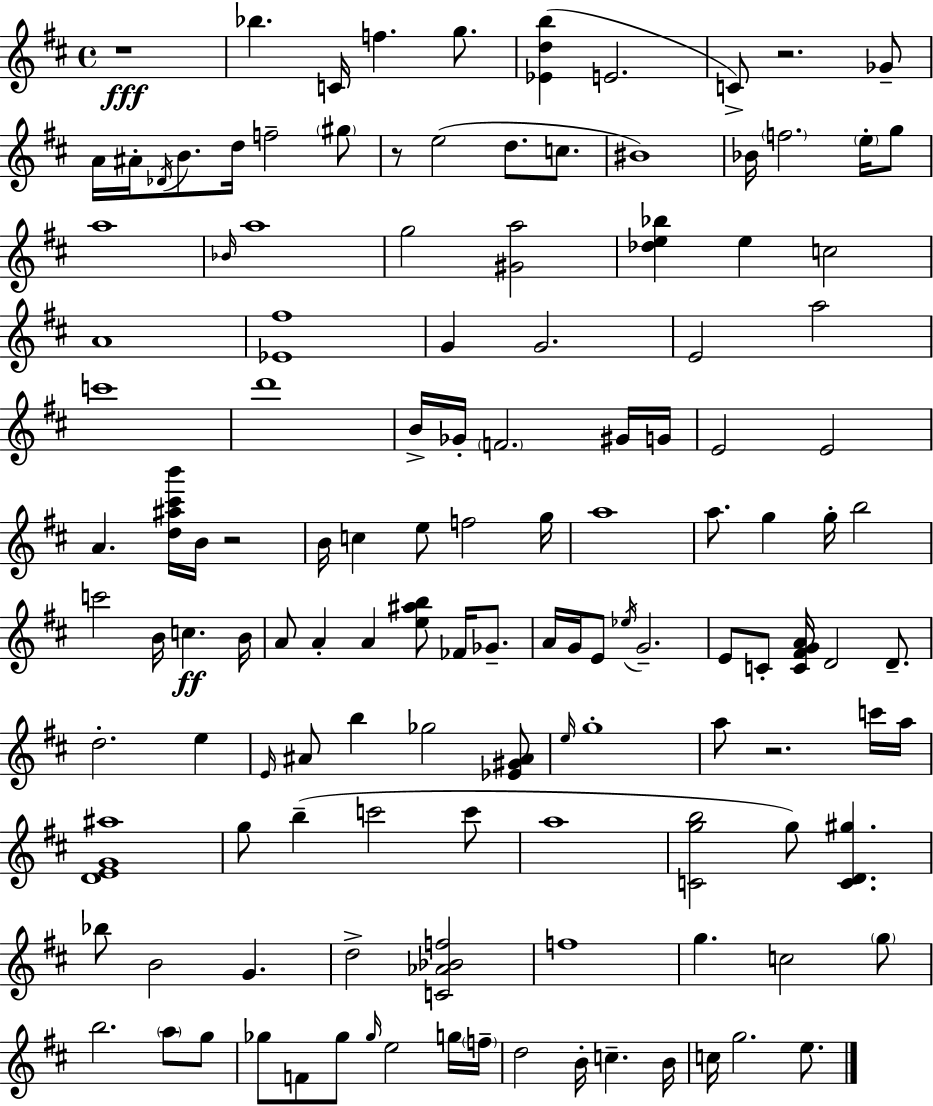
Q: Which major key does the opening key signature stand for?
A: D major